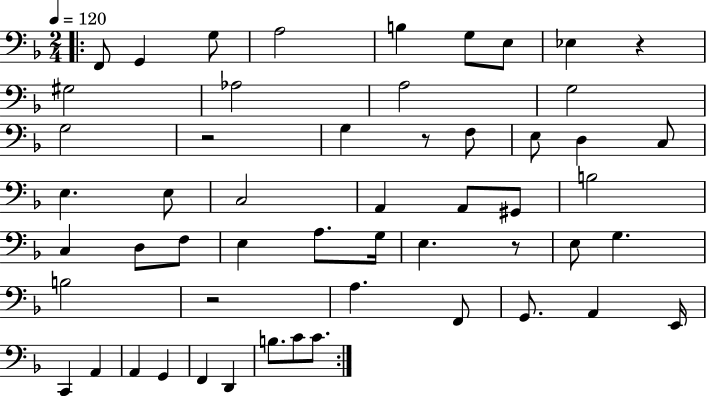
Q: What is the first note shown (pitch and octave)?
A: F2